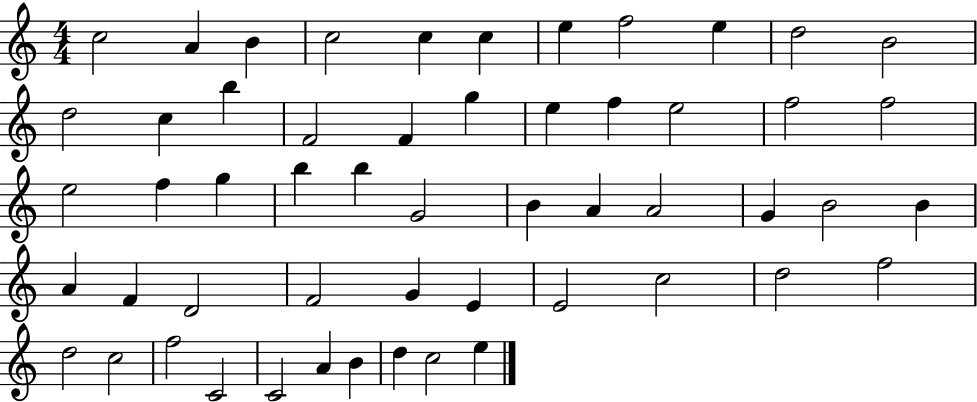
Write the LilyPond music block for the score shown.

{
  \clef treble
  \numericTimeSignature
  \time 4/4
  \key c \major
  c''2 a'4 b'4 | c''2 c''4 c''4 | e''4 f''2 e''4 | d''2 b'2 | \break d''2 c''4 b''4 | f'2 f'4 g''4 | e''4 f''4 e''2 | f''2 f''2 | \break e''2 f''4 g''4 | b''4 b''4 g'2 | b'4 a'4 a'2 | g'4 b'2 b'4 | \break a'4 f'4 d'2 | f'2 g'4 e'4 | e'2 c''2 | d''2 f''2 | \break d''2 c''2 | f''2 c'2 | c'2 a'4 b'4 | d''4 c''2 e''4 | \break \bar "|."
}